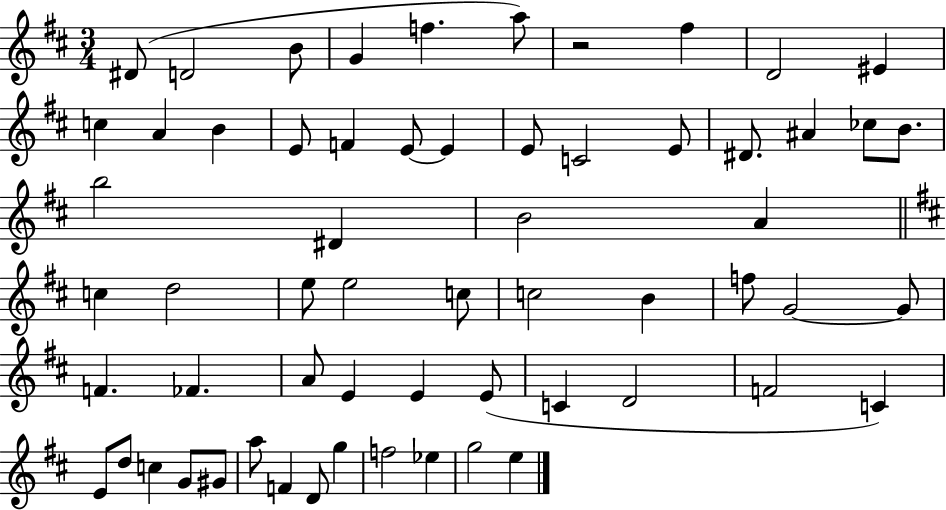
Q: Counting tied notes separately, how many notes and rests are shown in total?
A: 61